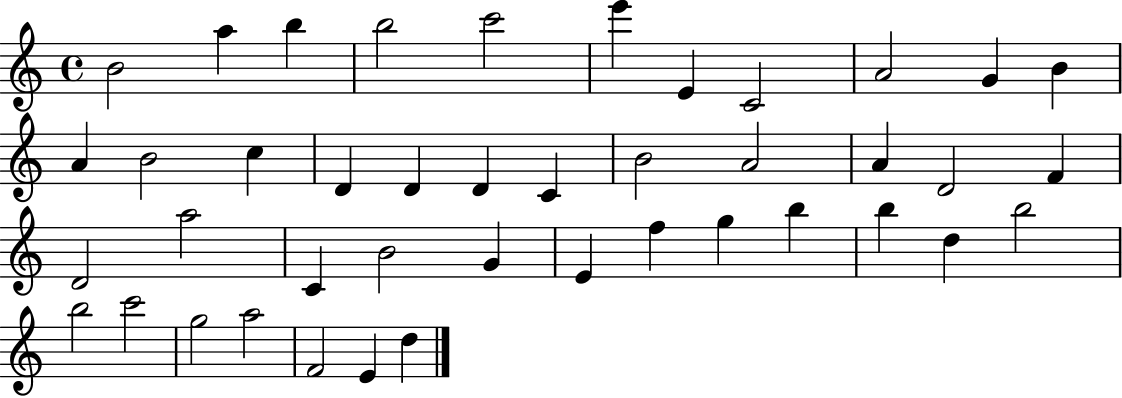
X:1
T:
M:C
L:1/8
K:C
B4 a2 b2 | b4 c'4 | e'2 E2 C4 | A4 G2 B2 |
A2 B4 c2 | D2 D2 D2 C2 | B4 A4 | A2 D4 F2 |
D4 a4 | C2 B4 G2 | E2 f2 g2 b2 | b2 d2 b4 |
b4 c'4 | g4 a4 | F4 E2 d2 |]